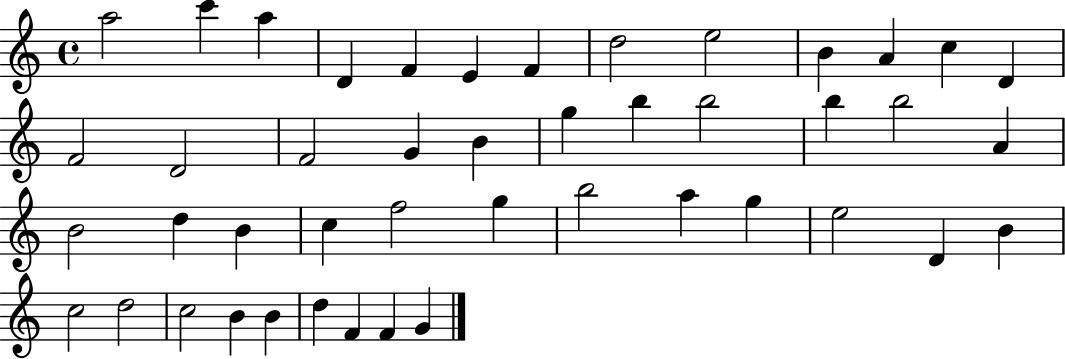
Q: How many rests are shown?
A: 0